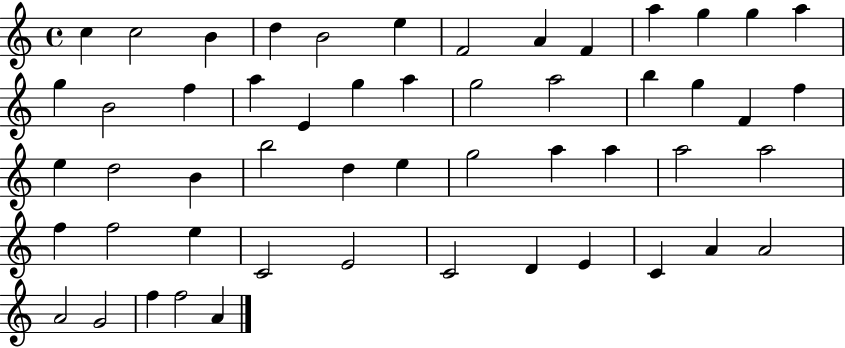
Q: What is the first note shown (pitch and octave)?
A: C5